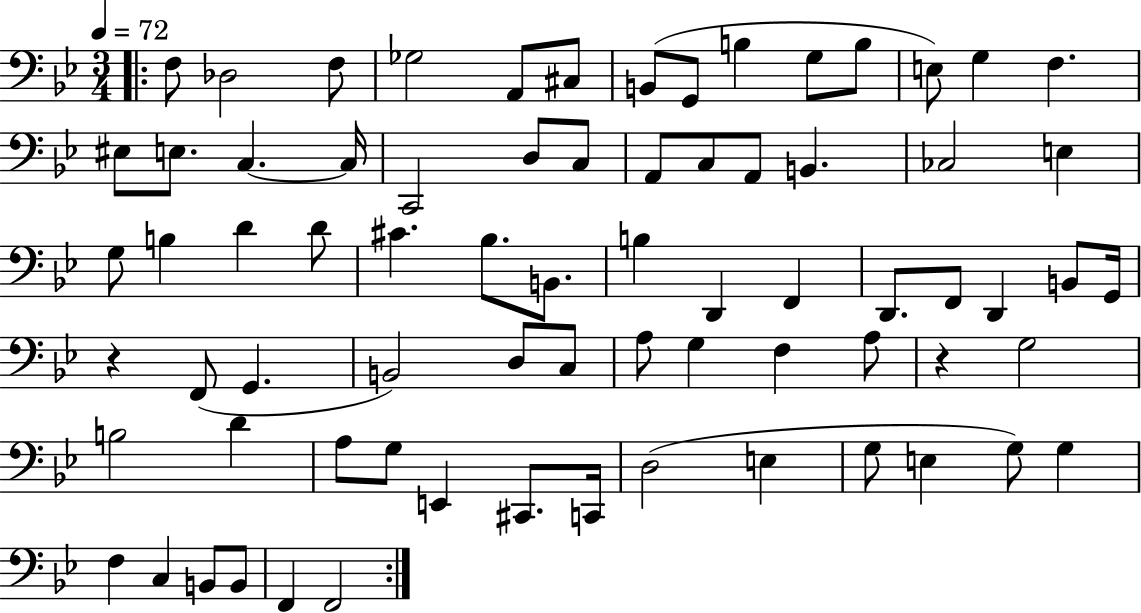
{
  \clef bass
  \numericTimeSignature
  \time 3/4
  \key bes \major
  \tempo 4 = 72
  \repeat volta 2 { \bar ".|:" f8 des2 f8 | ges2 a,8 cis8 | b,8( g,8 b4 g8 b8 | e8) g4 f4. | \break eis8 e8. c4.~ c16 | c,2 d8 c8 | a,8 c8 a,8 b,4. | ces2 e4 | \break g8 b4 d'4 d'8 | cis'4. bes8. b,8. | b4 d,4 f,4 | d,8. f,8 d,4 b,8 g,16 | \break r4 f,8( g,4. | b,2) d8 c8 | a8 g4 f4 a8 | r4 g2 | \break b2 d'4 | a8 g8 e,4 cis,8. c,16 | d2( e4 | g8 e4 g8) g4 | \break f4 c4 b,8 b,8 | f,4 f,2 | }
}